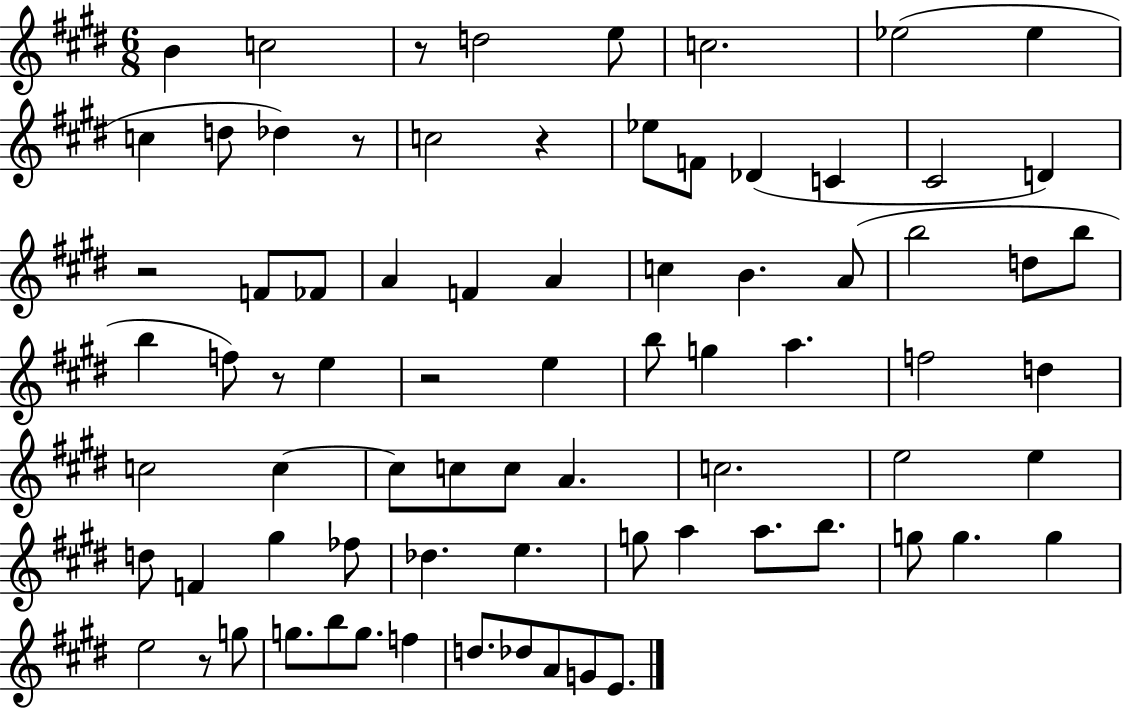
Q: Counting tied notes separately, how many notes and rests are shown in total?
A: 77